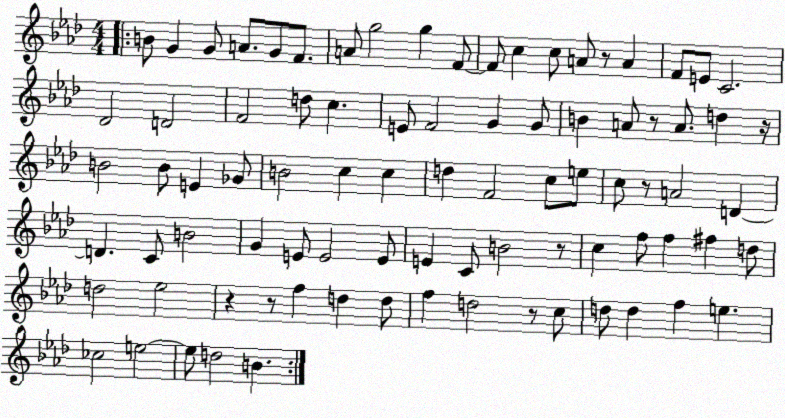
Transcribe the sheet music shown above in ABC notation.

X:1
T:
M:4/4
L:1/8
K:Ab
|: =B G2 G =A3/2 G F3/2 | =A g4 g2 F- | F c2 c =A z =A2 | F =E C6 |
D4 =D4 | F4 =d c3 | =E F4 G2 G | =B2 =A z =A3/2 =d2 z/2 |
=B4 =B =E2 _G | =B4 c2 c2 | =d2 F4 c =e | c z =A4 =D2- |
=D3 C =B4 | G2 =E =E4 =E | =E2 C =B4 z | c2 f f2 ^f2 =d |
=d4 e4 | z2 z f2 =d2 =d | f2 =d4 z c | =d =d2 f2 =e3 |
_c4 =e4- | =e =d4 =B3 :|